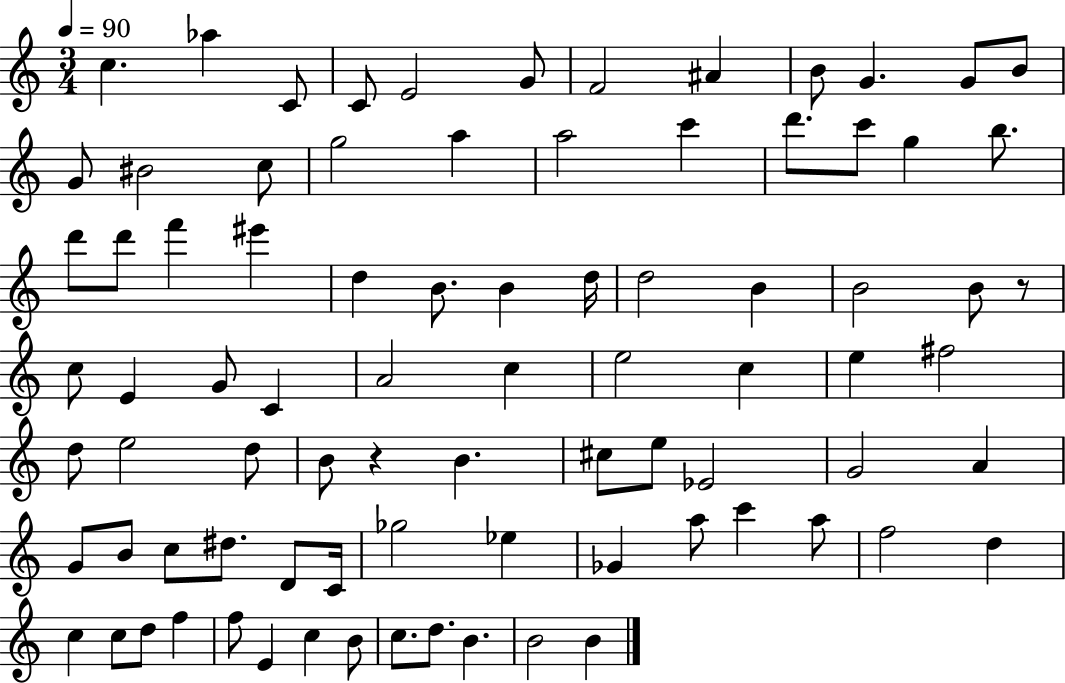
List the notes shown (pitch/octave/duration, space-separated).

C5/q. Ab5/q C4/e C4/e E4/h G4/e F4/h A#4/q B4/e G4/q. G4/e B4/e G4/e B#4/h C5/e G5/h A5/q A5/h C6/q D6/e. C6/e G5/q B5/e. D6/e D6/e F6/q E#6/q D5/q B4/e. B4/q D5/s D5/h B4/q B4/h B4/e R/e C5/e E4/q G4/e C4/q A4/h C5/q E5/h C5/q E5/q F#5/h D5/e E5/h D5/e B4/e R/q B4/q. C#5/e E5/e Eb4/h G4/h A4/q G4/e B4/e C5/e D#5/e. D4/e C4/s Gb5/h Eb5/q Gb4/q A5/e C6/q A5/e F5/h D5/q C5/q C5/e D5/e F5/q F5/e E4/q C5/q B4/e C5/e. D5/e. B4/q. B4/h B4/q